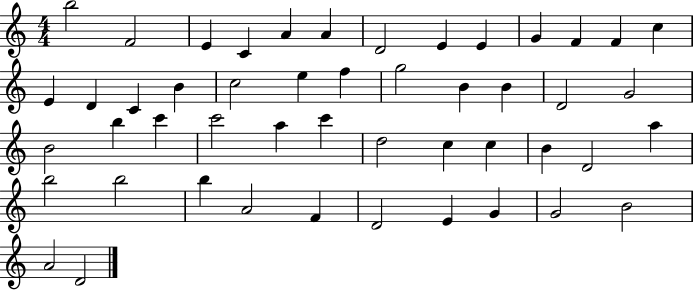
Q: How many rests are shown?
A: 0